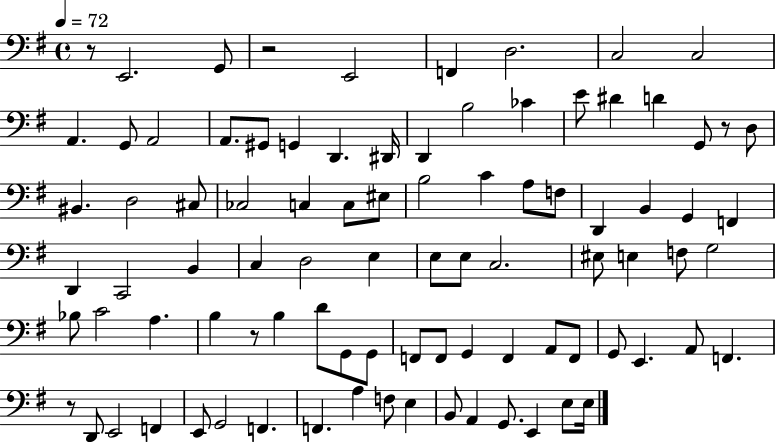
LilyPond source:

{
  \clef bass
  \time 4/4
  \defaultTimeSignature
  \key g \major
  \tempo 4 = 72
  r8 e,2. g,8 | r2 e,2 | f,4 d2. | c2 c2 | \break a,4. g,8 a,2 | a,8. gis,8 g,4 d,4. dis,16 | d,4 b2 ces'4 | e'8 dis'4 d'4 g,8 r8 d8 | \break bis,4. d2 cis8 | ces2 c4 c8 eis8 | b2 c'4 a8 f8 | d,4 b,4 g,4 f,4 | \break d,4 c,2 b,4 | c4 d2 e4 | e8 e8 c2. | eis8 e4 f8 g2 | \break bes8 c'2 a4. | b4 r8 b4 d'8 g,8 g,8 | f,8 f,8 g,4 f,4 a,8 f,8 | g,8 e,4. a,8 f,4. | \break r8 d,8 e,2 f,4 | e,8 g,2 f,4. | f,4. a4 f8 e4 | b,8 a,4 g,8. e,4 e8 e16 | \break \bar "|."
}